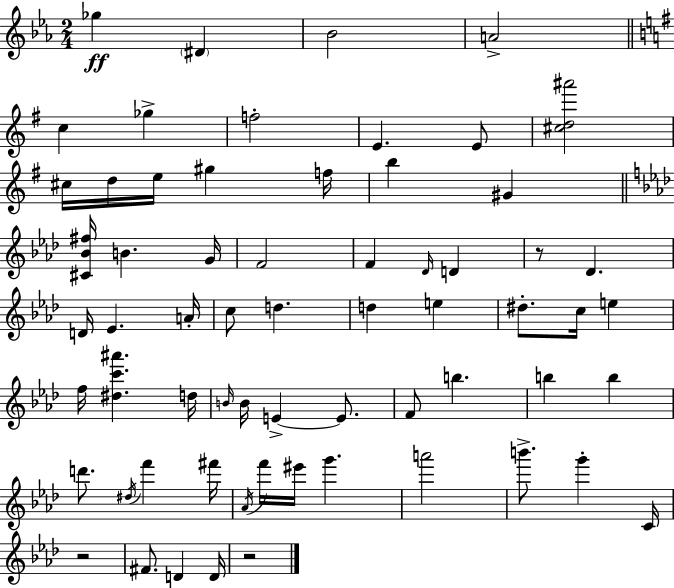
Gb5/q D#4/q Bb4/h A4/h C5/q Gb5/q F5/h E4/q. E4/e [C#5,D5,A#6]/h C#5/s D5/s E5/s G#5/q F5/s B5/q G#4/q [C#4,Bb4,F#5]/s B4/q. G4/s F4/h F4/q {Db4/s} D4/q R/e Db4/q. D4/s Eb4/q. A4/s C5/e D5/q. D5/q E5/q D#5/e. C5/s E5/q F5/s [D#5,C6,A#6]/q. D5/s {B4/s} B4/s E4/q E4/e. F4/e B5/q. B5/q B5/q D6/e. {D#5/s} F6/q F#6/s {Ab4/s} F6/s E#6/s G6/q. A6/h B6/e. G6/q C4/s R/h F#4/e. D4/q D4/s R/h